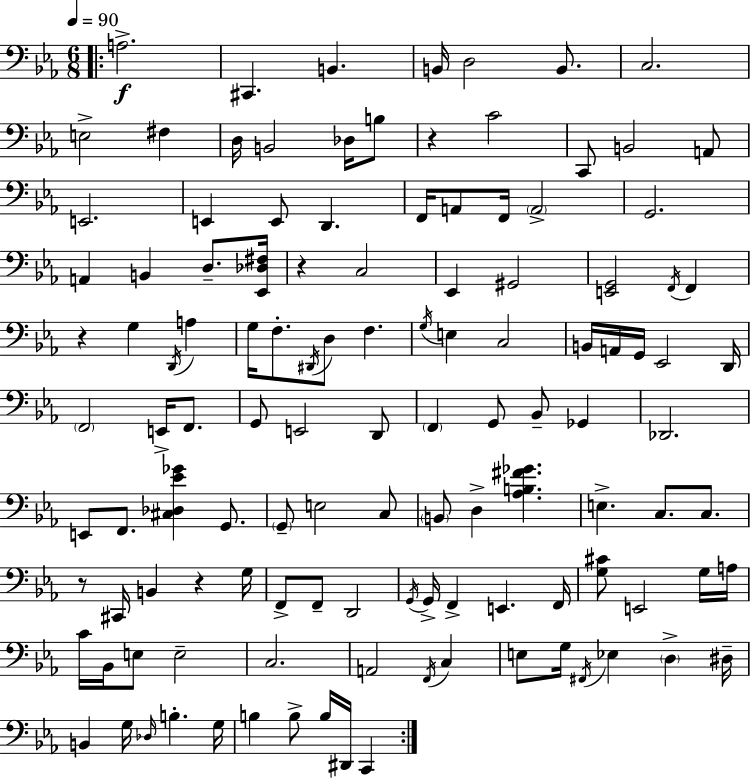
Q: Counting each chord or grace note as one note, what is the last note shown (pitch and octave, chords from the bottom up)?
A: C2